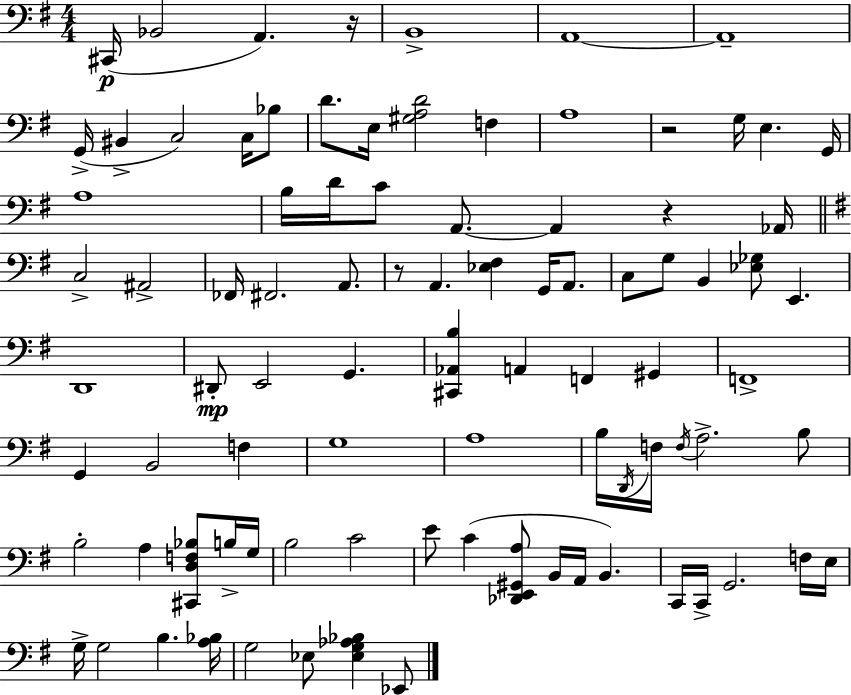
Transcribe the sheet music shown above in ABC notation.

X:1
T:
M:4/4
L:1/8
K:Em clef=bass
(!p!^C,,/2 _B,,4 A,,3) z/2 | !accent!B,,8 | A,,8- | !tenuto!A,,8 |
(!accent!G,,/2 !accent!^B,,2 C,4) C,/2 _B, | D3/2 E,/2 [^G,A,D]4 =F,2 | A,8 | z4 G,/2 E,3 G,,/2 |
A,8 | B,/2 D/2 C A,,3/2- A,,2 z2 _A,,/2 ||
K:G clef=bass
!accent!C,4 !accent!^A,,4 | _F,,/2 ^F,,6 A,,3/2 | z A,,3 [_E,F,]2 G,,/2 A,,3/2 | C, G, B,,2 [_E,_G,] =E,,3 |
D,,8 | !mp!.^D,, E,,4 G,,3 | [^C,,_A,,B,]2 =A,,2 =F,,2 ^G,,2 | !accent!=F,,8 |
G,,2 B,,4 =F,2 | G,8 | A,8 | B,/2 {/D,,/2} =F,/2 {/=F,/2} !accent!A,6 B, |
.B,4 A,2 [^C,,D,=F,_B,] !accent!=B,/2 G,/2 | B,4 C4 | E (C2 [_D,,E,,^G,,A,] B,,/2 A,,/2 B,,3) | C,,/2 !accent!C,,/2 G,,6 =F,/2 E,/2 |
!accent!G,/2 G,4 B,3 [A,_B,]/2 | G,4 _E, [_E,G,_A,_B,]2 _E,, |]